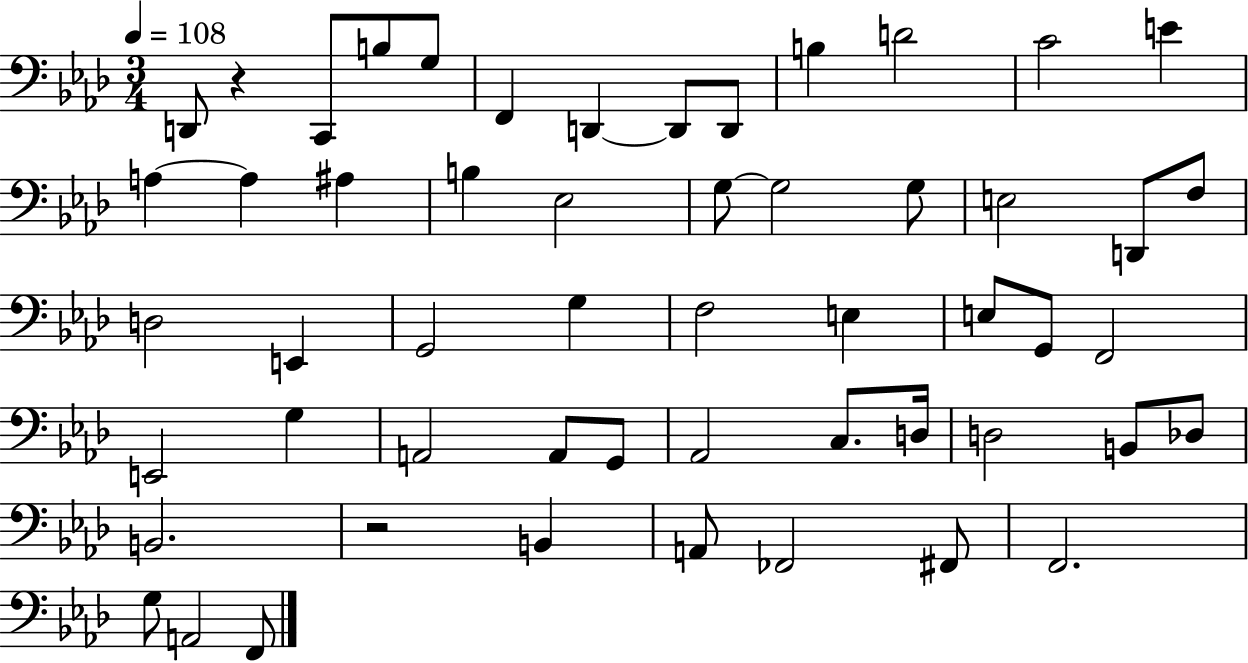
{
  \clef bass
  \numericTimeSignature
  \time 3/4
  \key aes \major
  \tempo 4 = 108
  d,8 r4 c,8 b8 g8 | f,4 d,4~ d,8 d,8 | b4 d'2 | c'2 e'4 | \break a4~ a4 ais4 | b4 ees2 | g8~ g2 g8 | e2 d,8 f8 | \break d2 e,4 | g,2 g4 | f2 e4 | e8 g,8 f,2 | \break e,2 g4 | a,2 a,8 g,8 | aes,2 c8. d16 | d2 b,8 des8 | \break b,2. | r2 b,4 | a,8 fes,2 fis,8 | f,2. | \break g8 a,2 f,8 | \bar "|."
}